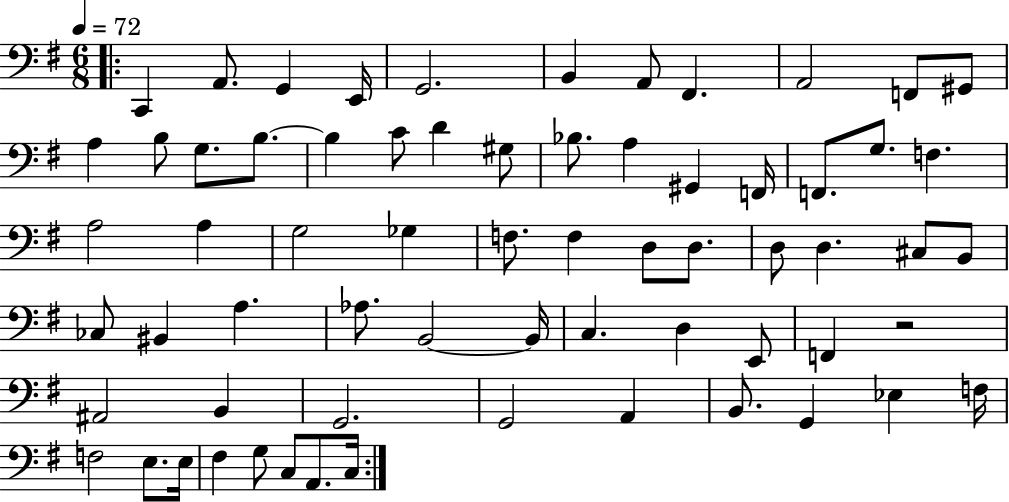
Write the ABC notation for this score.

X:1
T:
M:6/8
L:1/8
Q:1/4=72
K:G clef=bass
|: C,,2 A,,3/2 G,,2 E,,/2 | G,,6 | B,,2 A,, F,,3 | A,,4 =F,, ^G,, |
A,2 B, G,3/2 B,3/2- | B,2 C D2 ^G, | _B,3/2 A,2 ^G,,2 =F,,/2 | =F,,3/2 G,3/2 =F,3 |
A,4 A,2 | G,4 _G,2 | =F,3/2 =F,2 D, D,3/2 | D, D,3 ^C, B,, |
_C, ^B,,2 A,3 | _A,3/2 B,,4- B,,/2 | C,3 D,2 E,, | =F,,2 z4 |
^A,,4 B,,2 | G,,6 | G,,4 A,,2 | B,,3/2 G,,2 _E,2 =F,/2 |
=F,4 E,3/2 E,/2 | F,2 G, C, A,,3/2 C,/2 :|